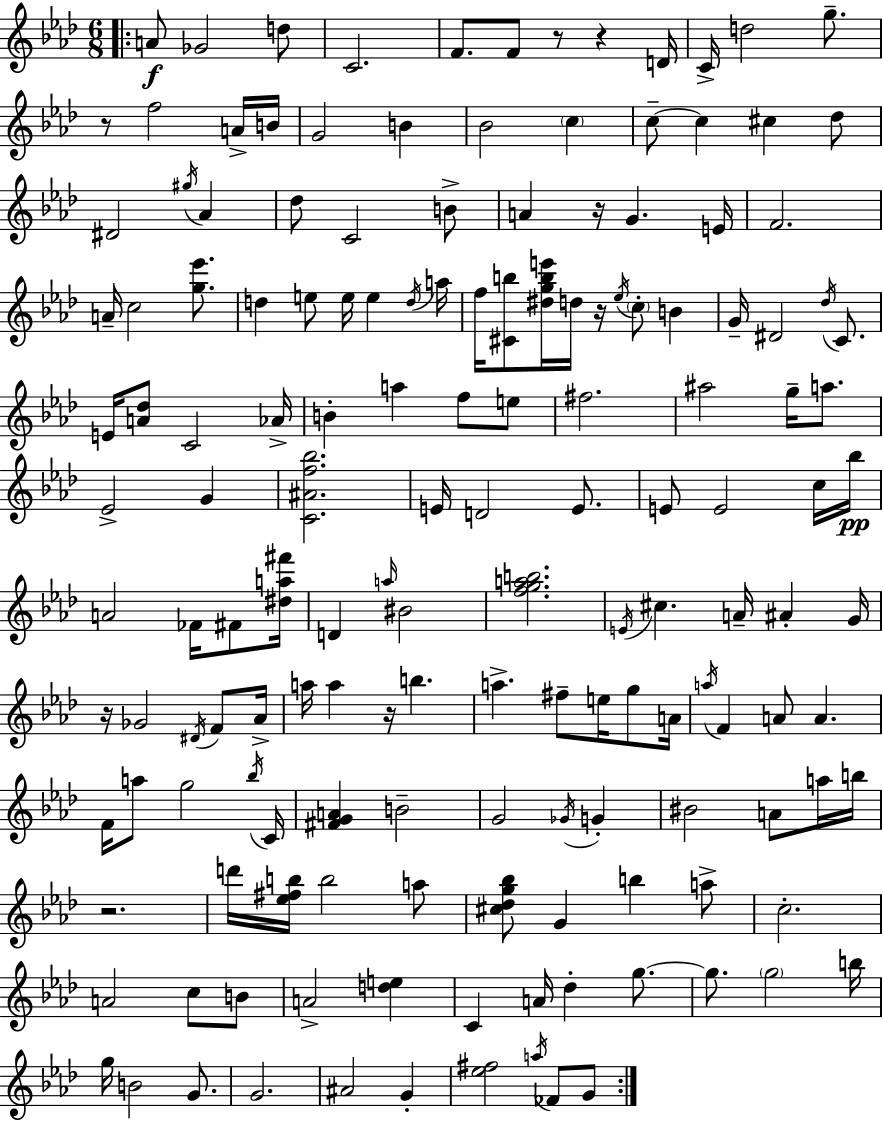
{
  \clef treble
  \numericTimeSignature
  \time 6/8
  \key aes \major
  \repeat volta 2 { \bar ".|:" a'8\f ges'2 d''8 | c'2. | f'8. f'8 r8 r4 d'16 | c'16-> d''2 g''8.-- | \break r8 f''2 a'16-> b'16 | g'2 b'4 | bes'2 \parenthesize c''4 | c''8--~ c''4 cis''4 des''8 | \break dis'2 \acciaccatura { gis''16 } aes'4 | des''8 c'2 b'8-> | a'4 r16 g'4. e'16 | f'2. | \break a'16-- c''2 <g'' ees'''>8. | d''4 e''8 e''16 e''4 \acciaccatura { d''16 } a''16 | f''16 <cis' b''>8 <dis'' g'' b'' e'''>16 d''16 r16 \acciaccatura { ees''16 } \parenthesize c''8-. b'4 | g'16-- dis'2 \acciaccatura { des''16 } c'8. | \break e'16 <a' des''>8 c'2 aes'16-> | b'4-. a''4 f''8 e''8 | fis''2. | ais''2 g''16-- a''8. | \break ees'2-> g'4 | <c' ais' f'' bes''>2. | e'16 d'2 e'8. | e'8 e'2 c''16 bes''16\pp | \break a'2 fes'16 fis'8 <dis'' a'' fis'''>16 | d'4 \grace { a''16 } bis'2 | <f'' g'' a'' b''>2. | \acciaccatura { e'16 } cis''4. a'16-- ais'4-. g'16 | \break r16 ges'2 \acciaccatura { dis'16 } f'8 aes'16-> | a''16 a''4 r16 b''4. | a''4.-> fis''8-- e''16 g''8 a'16 | \acciaccatura { a''16 } f'4 a'8 a'4. | \break f'16 a''8 g''2 \acciaccatura { bes''16 } c'16 | <fis' g' a'>4 b'2-- | g'2 \acciaccatura { ges'16 } g'4-. | bis'2 a'8 a''16 b''16 | \break r2. | d'''16 <ees'' fis'' b''>16 b''2 a''8 | <cis'' des'' g'' bes''>8 g'4 b''4 a''8-> | c''2.-. | \break a'2 c''8 b'8 | a'2-> <d'' e''>4 | c'4 a'16 des''4-. g''8.~ | g''8. \parenthesize g''2 b''16 | \break g''16 b'2 g'8. | g'2. | ais'2 g'4-. | <ees'' fis''>2 \acciaccatura { a''16 } fes'8 g'8 | \break }
}